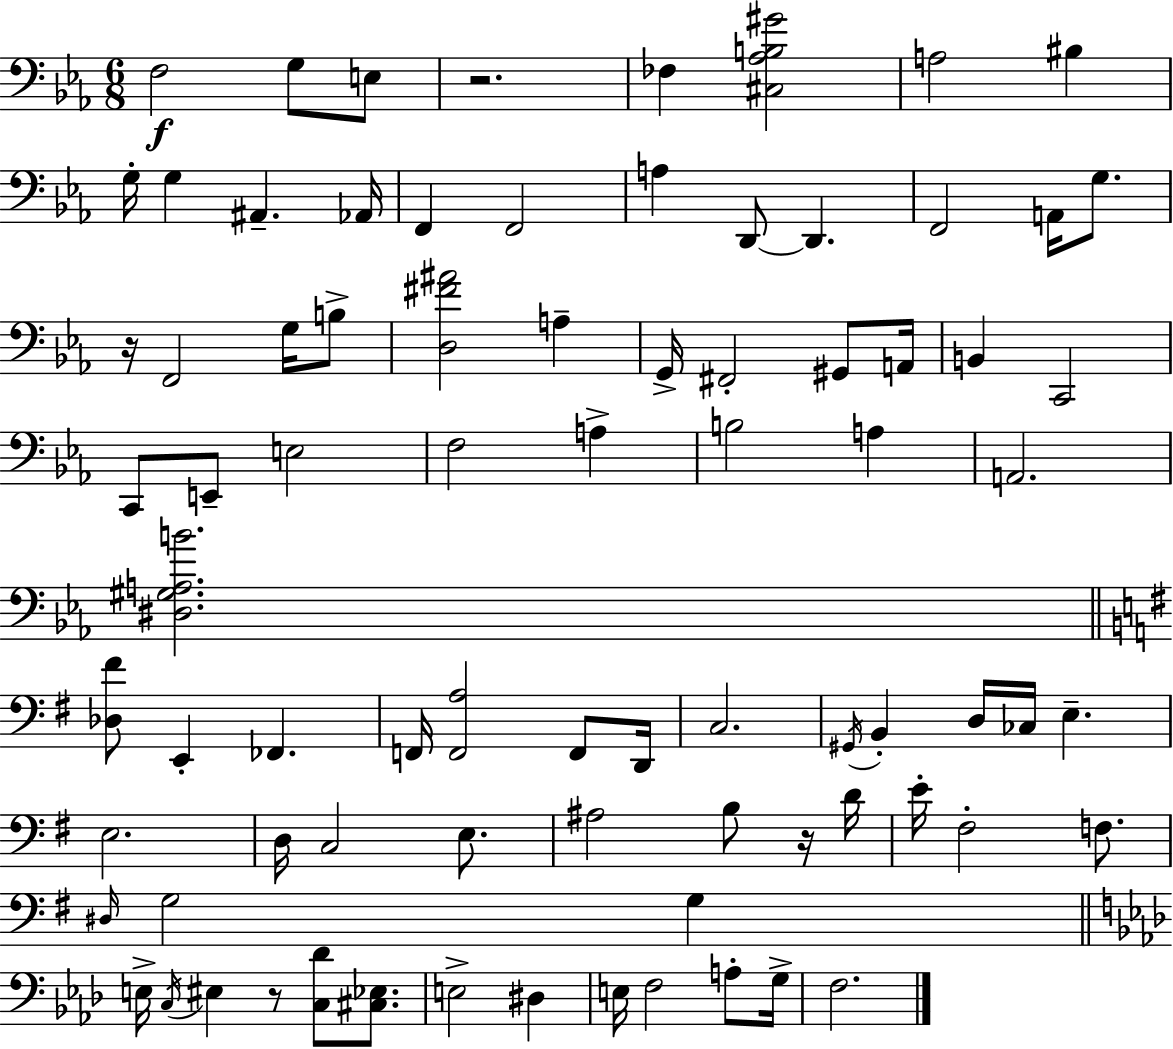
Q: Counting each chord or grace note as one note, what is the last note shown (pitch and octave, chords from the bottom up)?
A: F3